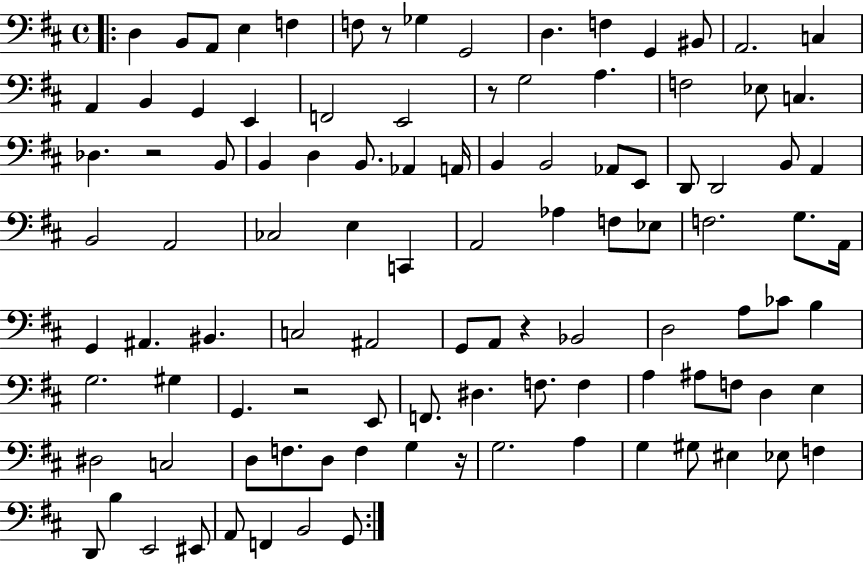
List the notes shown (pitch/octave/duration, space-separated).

D3/q B2/e A2/e E3/q F3/q F3/e R/e Gb3/q G2/h D3/q. F3/q G2/q B#2/e A2/h. C3/q A2/q B2/q G2/q E2/q F2/h E2/h R/e G3/h A3/q. F3/h Eb3/e C3/q. Db3/q. R/h B2/e B2/q D3/q B2/e. Ab2/q A2/s B2/q B2/h Ab2/e E2/e D2/e D2/h B2/e A2/q B2/h A2/h Cb3/h E3/q C2/q A2/h Ab3/q F3/e Eb3/e F3/h. G3/e. A2/s G2/q A#2/q. B#2/q. C3/h A#2/h G2/e A2/e R/q Bb2/h D3/h A3/e Cb4/e B3/q G3/h. G#3/q G2/q. R/h E2/e F2/e. D#3/q. F3/e. F3/q A3/q A#3/e F3/e D3/q E3/q D#3/h C3/h D3/e F3/e. D3/e F3/q G3/q R/s G3/h. A3/q G3/q G#3/e E#3/q Eb3/e F3/q D2/e B3/q E2/h E#2/e A2/e F2/q B2/h G2/e